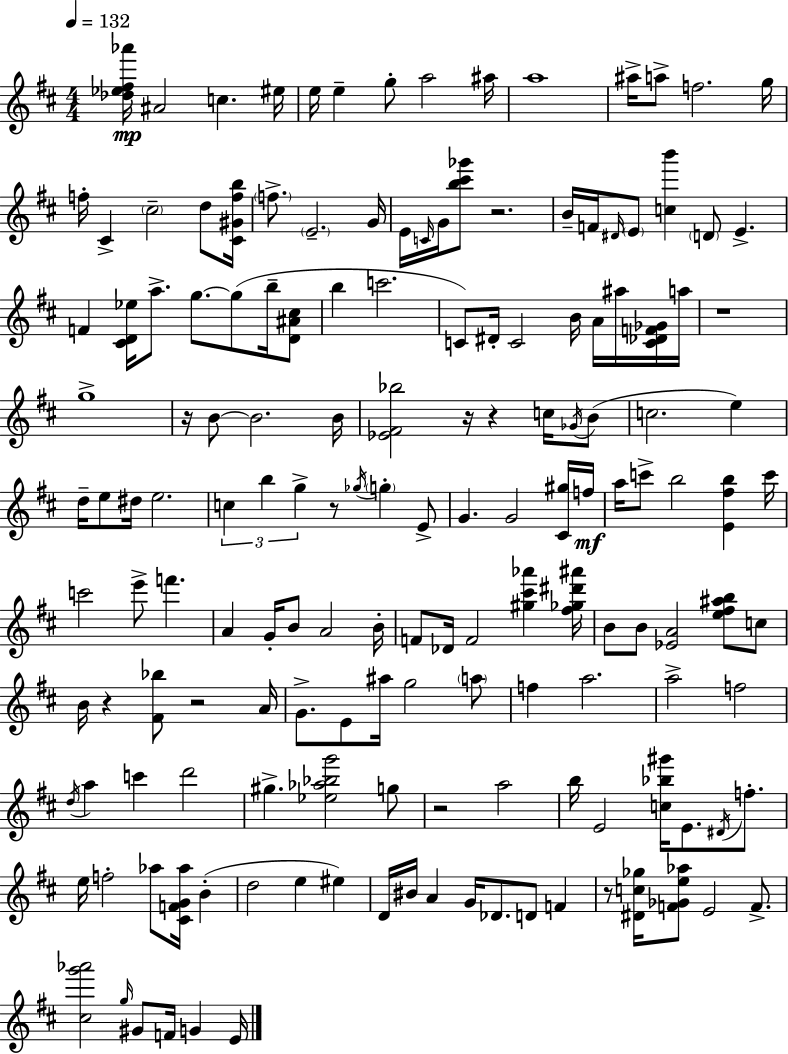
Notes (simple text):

[Db5,Eb5,F#5,Ab6]/s A#4/h C5/q. E#5/s E5/s E5/q G5/e A5/h A#5/s A5/w A#5/s A5/e F5/h. G5/s F5/s C#4/q C#5/h D5/e [C#4,G#4,F5,B5]/s F5/e. E4/h. G4/s E4/s {C4/s} G4/s [B5,C#6,Gb6]/e R/h. B4/s F4/s {D#4/s} E4/e [C5,B6]/q D4/e E4/q. F4/q [C#4,D4,Eb5]/s A5/e. G5/e. G5/e B5/s [D4,A#4,C#5]/e B5/q C6/h. C4/e D#4/s C4/h B4/s A4/s A#5/s [C4,Db4,F4,Gb4]/s A5/s R/w G5/w R/s B4/e B4/h. B4/s [Eb4,F#4,Bb5]/h R/s R/q C5/s {Gb4/s} B4/e C5/h. E5/q D5/s E5/e D#5/s E5/h. 3(C5/q B5/q G5/q) R/e {Gb5/s} G5/q E4/e G4/q. G4/h [C#4,G#5]/s F5/s A5/s C6/e B5/h [E4,F#5,B5]/q C6/s C6/h E6/e F6/q. A4/q G4/s B4/e A4/h B4/s F4/e Db4/s F4/h [G#5,C#6,Ab6]/q [F#5,Gb5,D#6,A#6]/s B4/e B4/e [Eb4,A4]/h [E5,F#5,A#5,B5]/e C5/e B4/s R/q [F#4,Bb5]/e R/h A4/s G4/e. E4/e A#5/s G5/h A5/e F5/q A5/h. A5/h F5/h {D5/s} A5/q C6/q D6/h G#5/q. [Eb5,Ab5,Bb5,G6]/h G5/e R/h A5/h B5/s E4/h [C5,Bb5,G#6]/s E4/e. {D#4/s} F5/e. E5/s F5/h Ab5/e [C#4,F4,G4,Ab5]/s B4/q D5/h E5/q E#5/q D4/s B#4/s A4/q G4/s Db4/e. D4/e F4/q R/e [D#4,C5,Gb5]/s [F4,Gb4,E5,Ab5]/e E4/h F4/e. [C#5,G6,Ab6]/h {G5/s} G#4/e F4/s G4/q E4/s